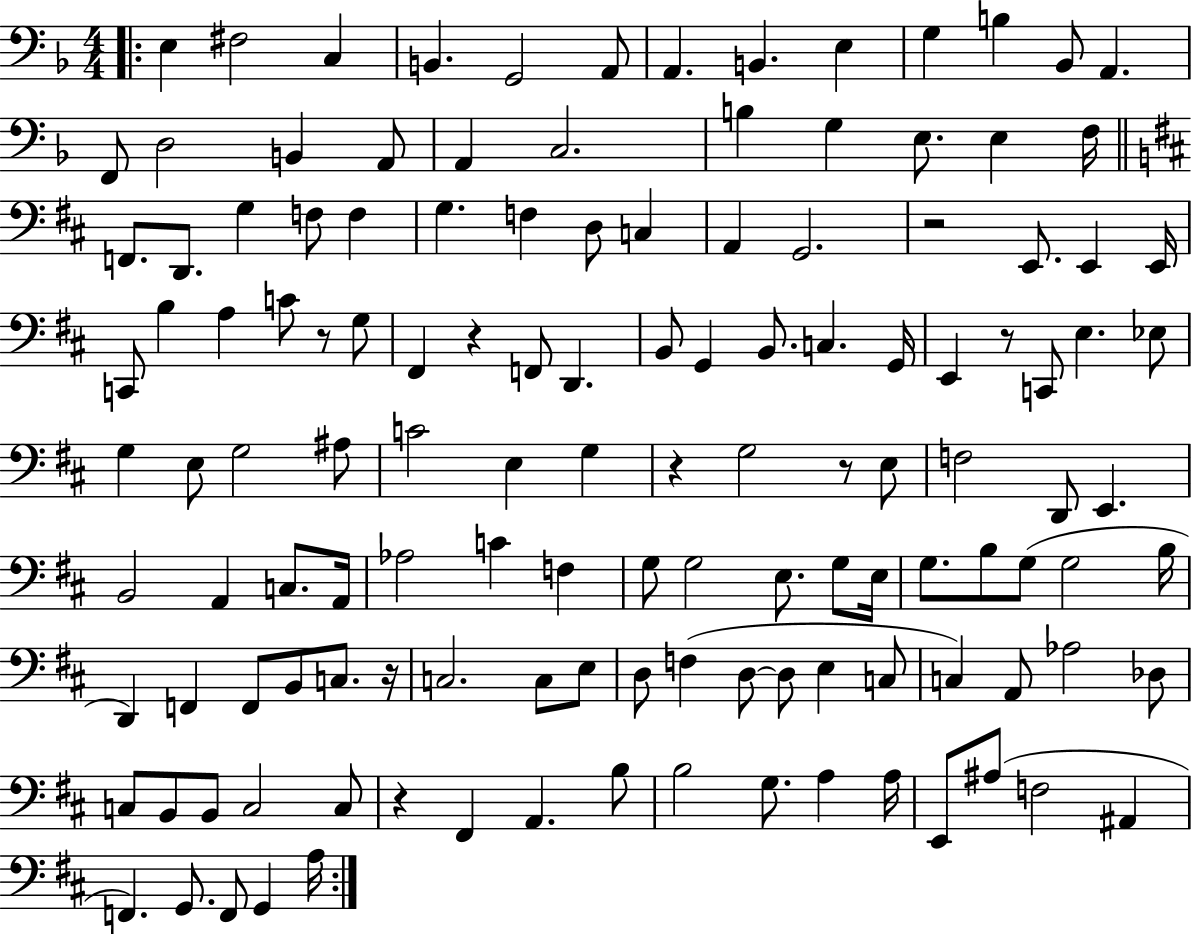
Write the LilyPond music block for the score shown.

{
  \clef bass
  \numericTimeSignature
  \time 4/4
  \key f \major
  \repeat volta 2 { \bar ".|:" e4 fis2 c4 | b,4. g,2 a,8 | a,4. b,4. e4 | g4 b4 bes,8 a,4. | \break f,8 d2 b,4 a,8 | a,4 c2. | b4 g4 e8. e4 f16 | \bar "||" \break \key d \major f,8. d,8. g4 f8 f4 | g4. f4 d8 c4 | a,4 g,2. | r2 e,8. e,4 e,16 | \break c,8 b4 a4 c'8 r8 g8 | fis,4 r4 f,8 d,4. | b,8 g,4 b,8. c4. g,16 | e,4 r8 c,8 e4. ees8 | \break g4 e8 g2 ais8 | c'2 e4 g4 | r4 g2 r8 e8 | f2 d,8 e,4. | \break b,2 a,4 c8. a,16 | aes2 c'4 f4 | g8 g2 e8. g8 e16 | g8. b8 g8( g2 b16 | \break d,4) f,4 f,8 b,8 c8. r16 | c2. c8 e8 | d8 f4( d8~ d8 e4 c8 | c4) a,8 aes2 des8 | \break c8 b,8 b,8 c2 c8 | r4 fis,4 a,4. b8 | b2 g8. a4 a16 | e,8 ais8( f2 ais,4 | \break f,4.) g,8. f,8 g,4 a16 | }
}